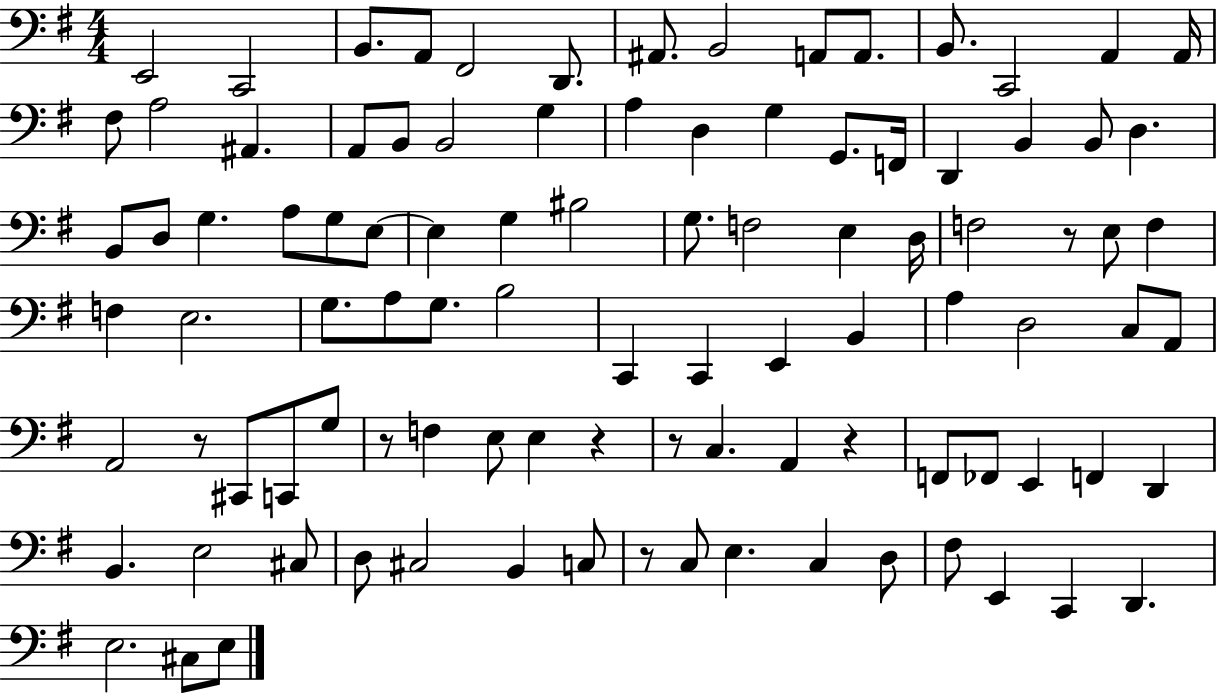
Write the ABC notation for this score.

X:1
T:
M:4/4
L:1/8
K:G clef=bass
E,,4 C,,4 | B,,3/2 A,, F,,4 D,,3/2 | ^A,,3/2 B,,4 =A,, =A,,3/2 | B,,3/2 C,,4 A,,2 A,,/2 |
F, A,4 ^A,,3 | A,, B,, B,,4 G,2 | A,2 D,2 G,2 G,,3/2 =F,,/2 | D,,2 B,,2 B,, D,3 |
B,, D, G,3 A, G, E,- | E,2 G,2 ^B,4 | G,3/2 =F,4 E,2 D,/2 | =F,4 z E, =F,2 |
=F,2 E,6 | G,3/2 A, G,3/2 B,4 | C,,2 C,,2 E,,2 B,,2 | A,2 D,4 C, A,, |
A,,4 z ^C,, =C,, G, | z =F,2 E, E,2 z2 | z C,3 A,,2 z2 | =F,, _F,, E,,2 =F,,2 D,,2 |
B,,3 E,4 ^C, | D, ^C,4 B,,2 =C, | z C, E,3 C,2 D, | F, E,,2 C,,2 D,,3 |
E,6 ^C, E, |]